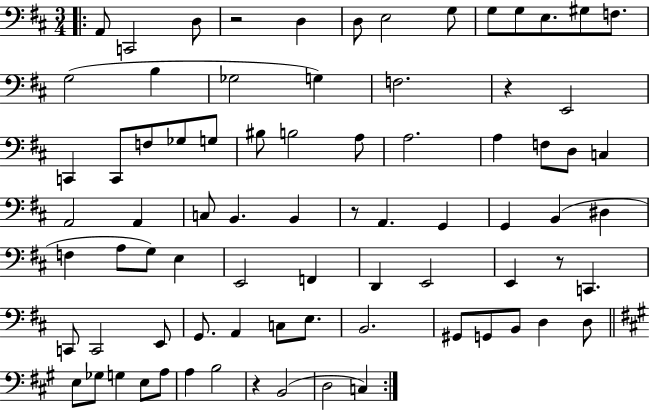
A2/e C2/h D3/e R/h D3/q D3/e E3/h G3/e G3/e G3/e E3/e. G#3/e F3/e. G3/h B3/q Gb3/h G3/q F3/h. R/q E2/h C2/q C2/e F3/e Gb3/e G3/e B#3/e B3/h A3/e A3/h. A3/q F3/e D3/e C3/q A2/h A2/q C3/e B2/q. B2/q R/e A2/q. G2/q G2/q B2/q D#3/q F3/q A3/e G3/e E3/q E2/h F2/q D2/q E2/h E2/q R/e C2/q. C2/e C2/h E2/e G2/e. A2/q C3/e E3/e. B2/h. G#2/e G2/e B2/e D3/q D3/e E3/e Gb3/e G3/q E3/e A3/e A3/q B3/h R/q B2/h D3/h C3/q